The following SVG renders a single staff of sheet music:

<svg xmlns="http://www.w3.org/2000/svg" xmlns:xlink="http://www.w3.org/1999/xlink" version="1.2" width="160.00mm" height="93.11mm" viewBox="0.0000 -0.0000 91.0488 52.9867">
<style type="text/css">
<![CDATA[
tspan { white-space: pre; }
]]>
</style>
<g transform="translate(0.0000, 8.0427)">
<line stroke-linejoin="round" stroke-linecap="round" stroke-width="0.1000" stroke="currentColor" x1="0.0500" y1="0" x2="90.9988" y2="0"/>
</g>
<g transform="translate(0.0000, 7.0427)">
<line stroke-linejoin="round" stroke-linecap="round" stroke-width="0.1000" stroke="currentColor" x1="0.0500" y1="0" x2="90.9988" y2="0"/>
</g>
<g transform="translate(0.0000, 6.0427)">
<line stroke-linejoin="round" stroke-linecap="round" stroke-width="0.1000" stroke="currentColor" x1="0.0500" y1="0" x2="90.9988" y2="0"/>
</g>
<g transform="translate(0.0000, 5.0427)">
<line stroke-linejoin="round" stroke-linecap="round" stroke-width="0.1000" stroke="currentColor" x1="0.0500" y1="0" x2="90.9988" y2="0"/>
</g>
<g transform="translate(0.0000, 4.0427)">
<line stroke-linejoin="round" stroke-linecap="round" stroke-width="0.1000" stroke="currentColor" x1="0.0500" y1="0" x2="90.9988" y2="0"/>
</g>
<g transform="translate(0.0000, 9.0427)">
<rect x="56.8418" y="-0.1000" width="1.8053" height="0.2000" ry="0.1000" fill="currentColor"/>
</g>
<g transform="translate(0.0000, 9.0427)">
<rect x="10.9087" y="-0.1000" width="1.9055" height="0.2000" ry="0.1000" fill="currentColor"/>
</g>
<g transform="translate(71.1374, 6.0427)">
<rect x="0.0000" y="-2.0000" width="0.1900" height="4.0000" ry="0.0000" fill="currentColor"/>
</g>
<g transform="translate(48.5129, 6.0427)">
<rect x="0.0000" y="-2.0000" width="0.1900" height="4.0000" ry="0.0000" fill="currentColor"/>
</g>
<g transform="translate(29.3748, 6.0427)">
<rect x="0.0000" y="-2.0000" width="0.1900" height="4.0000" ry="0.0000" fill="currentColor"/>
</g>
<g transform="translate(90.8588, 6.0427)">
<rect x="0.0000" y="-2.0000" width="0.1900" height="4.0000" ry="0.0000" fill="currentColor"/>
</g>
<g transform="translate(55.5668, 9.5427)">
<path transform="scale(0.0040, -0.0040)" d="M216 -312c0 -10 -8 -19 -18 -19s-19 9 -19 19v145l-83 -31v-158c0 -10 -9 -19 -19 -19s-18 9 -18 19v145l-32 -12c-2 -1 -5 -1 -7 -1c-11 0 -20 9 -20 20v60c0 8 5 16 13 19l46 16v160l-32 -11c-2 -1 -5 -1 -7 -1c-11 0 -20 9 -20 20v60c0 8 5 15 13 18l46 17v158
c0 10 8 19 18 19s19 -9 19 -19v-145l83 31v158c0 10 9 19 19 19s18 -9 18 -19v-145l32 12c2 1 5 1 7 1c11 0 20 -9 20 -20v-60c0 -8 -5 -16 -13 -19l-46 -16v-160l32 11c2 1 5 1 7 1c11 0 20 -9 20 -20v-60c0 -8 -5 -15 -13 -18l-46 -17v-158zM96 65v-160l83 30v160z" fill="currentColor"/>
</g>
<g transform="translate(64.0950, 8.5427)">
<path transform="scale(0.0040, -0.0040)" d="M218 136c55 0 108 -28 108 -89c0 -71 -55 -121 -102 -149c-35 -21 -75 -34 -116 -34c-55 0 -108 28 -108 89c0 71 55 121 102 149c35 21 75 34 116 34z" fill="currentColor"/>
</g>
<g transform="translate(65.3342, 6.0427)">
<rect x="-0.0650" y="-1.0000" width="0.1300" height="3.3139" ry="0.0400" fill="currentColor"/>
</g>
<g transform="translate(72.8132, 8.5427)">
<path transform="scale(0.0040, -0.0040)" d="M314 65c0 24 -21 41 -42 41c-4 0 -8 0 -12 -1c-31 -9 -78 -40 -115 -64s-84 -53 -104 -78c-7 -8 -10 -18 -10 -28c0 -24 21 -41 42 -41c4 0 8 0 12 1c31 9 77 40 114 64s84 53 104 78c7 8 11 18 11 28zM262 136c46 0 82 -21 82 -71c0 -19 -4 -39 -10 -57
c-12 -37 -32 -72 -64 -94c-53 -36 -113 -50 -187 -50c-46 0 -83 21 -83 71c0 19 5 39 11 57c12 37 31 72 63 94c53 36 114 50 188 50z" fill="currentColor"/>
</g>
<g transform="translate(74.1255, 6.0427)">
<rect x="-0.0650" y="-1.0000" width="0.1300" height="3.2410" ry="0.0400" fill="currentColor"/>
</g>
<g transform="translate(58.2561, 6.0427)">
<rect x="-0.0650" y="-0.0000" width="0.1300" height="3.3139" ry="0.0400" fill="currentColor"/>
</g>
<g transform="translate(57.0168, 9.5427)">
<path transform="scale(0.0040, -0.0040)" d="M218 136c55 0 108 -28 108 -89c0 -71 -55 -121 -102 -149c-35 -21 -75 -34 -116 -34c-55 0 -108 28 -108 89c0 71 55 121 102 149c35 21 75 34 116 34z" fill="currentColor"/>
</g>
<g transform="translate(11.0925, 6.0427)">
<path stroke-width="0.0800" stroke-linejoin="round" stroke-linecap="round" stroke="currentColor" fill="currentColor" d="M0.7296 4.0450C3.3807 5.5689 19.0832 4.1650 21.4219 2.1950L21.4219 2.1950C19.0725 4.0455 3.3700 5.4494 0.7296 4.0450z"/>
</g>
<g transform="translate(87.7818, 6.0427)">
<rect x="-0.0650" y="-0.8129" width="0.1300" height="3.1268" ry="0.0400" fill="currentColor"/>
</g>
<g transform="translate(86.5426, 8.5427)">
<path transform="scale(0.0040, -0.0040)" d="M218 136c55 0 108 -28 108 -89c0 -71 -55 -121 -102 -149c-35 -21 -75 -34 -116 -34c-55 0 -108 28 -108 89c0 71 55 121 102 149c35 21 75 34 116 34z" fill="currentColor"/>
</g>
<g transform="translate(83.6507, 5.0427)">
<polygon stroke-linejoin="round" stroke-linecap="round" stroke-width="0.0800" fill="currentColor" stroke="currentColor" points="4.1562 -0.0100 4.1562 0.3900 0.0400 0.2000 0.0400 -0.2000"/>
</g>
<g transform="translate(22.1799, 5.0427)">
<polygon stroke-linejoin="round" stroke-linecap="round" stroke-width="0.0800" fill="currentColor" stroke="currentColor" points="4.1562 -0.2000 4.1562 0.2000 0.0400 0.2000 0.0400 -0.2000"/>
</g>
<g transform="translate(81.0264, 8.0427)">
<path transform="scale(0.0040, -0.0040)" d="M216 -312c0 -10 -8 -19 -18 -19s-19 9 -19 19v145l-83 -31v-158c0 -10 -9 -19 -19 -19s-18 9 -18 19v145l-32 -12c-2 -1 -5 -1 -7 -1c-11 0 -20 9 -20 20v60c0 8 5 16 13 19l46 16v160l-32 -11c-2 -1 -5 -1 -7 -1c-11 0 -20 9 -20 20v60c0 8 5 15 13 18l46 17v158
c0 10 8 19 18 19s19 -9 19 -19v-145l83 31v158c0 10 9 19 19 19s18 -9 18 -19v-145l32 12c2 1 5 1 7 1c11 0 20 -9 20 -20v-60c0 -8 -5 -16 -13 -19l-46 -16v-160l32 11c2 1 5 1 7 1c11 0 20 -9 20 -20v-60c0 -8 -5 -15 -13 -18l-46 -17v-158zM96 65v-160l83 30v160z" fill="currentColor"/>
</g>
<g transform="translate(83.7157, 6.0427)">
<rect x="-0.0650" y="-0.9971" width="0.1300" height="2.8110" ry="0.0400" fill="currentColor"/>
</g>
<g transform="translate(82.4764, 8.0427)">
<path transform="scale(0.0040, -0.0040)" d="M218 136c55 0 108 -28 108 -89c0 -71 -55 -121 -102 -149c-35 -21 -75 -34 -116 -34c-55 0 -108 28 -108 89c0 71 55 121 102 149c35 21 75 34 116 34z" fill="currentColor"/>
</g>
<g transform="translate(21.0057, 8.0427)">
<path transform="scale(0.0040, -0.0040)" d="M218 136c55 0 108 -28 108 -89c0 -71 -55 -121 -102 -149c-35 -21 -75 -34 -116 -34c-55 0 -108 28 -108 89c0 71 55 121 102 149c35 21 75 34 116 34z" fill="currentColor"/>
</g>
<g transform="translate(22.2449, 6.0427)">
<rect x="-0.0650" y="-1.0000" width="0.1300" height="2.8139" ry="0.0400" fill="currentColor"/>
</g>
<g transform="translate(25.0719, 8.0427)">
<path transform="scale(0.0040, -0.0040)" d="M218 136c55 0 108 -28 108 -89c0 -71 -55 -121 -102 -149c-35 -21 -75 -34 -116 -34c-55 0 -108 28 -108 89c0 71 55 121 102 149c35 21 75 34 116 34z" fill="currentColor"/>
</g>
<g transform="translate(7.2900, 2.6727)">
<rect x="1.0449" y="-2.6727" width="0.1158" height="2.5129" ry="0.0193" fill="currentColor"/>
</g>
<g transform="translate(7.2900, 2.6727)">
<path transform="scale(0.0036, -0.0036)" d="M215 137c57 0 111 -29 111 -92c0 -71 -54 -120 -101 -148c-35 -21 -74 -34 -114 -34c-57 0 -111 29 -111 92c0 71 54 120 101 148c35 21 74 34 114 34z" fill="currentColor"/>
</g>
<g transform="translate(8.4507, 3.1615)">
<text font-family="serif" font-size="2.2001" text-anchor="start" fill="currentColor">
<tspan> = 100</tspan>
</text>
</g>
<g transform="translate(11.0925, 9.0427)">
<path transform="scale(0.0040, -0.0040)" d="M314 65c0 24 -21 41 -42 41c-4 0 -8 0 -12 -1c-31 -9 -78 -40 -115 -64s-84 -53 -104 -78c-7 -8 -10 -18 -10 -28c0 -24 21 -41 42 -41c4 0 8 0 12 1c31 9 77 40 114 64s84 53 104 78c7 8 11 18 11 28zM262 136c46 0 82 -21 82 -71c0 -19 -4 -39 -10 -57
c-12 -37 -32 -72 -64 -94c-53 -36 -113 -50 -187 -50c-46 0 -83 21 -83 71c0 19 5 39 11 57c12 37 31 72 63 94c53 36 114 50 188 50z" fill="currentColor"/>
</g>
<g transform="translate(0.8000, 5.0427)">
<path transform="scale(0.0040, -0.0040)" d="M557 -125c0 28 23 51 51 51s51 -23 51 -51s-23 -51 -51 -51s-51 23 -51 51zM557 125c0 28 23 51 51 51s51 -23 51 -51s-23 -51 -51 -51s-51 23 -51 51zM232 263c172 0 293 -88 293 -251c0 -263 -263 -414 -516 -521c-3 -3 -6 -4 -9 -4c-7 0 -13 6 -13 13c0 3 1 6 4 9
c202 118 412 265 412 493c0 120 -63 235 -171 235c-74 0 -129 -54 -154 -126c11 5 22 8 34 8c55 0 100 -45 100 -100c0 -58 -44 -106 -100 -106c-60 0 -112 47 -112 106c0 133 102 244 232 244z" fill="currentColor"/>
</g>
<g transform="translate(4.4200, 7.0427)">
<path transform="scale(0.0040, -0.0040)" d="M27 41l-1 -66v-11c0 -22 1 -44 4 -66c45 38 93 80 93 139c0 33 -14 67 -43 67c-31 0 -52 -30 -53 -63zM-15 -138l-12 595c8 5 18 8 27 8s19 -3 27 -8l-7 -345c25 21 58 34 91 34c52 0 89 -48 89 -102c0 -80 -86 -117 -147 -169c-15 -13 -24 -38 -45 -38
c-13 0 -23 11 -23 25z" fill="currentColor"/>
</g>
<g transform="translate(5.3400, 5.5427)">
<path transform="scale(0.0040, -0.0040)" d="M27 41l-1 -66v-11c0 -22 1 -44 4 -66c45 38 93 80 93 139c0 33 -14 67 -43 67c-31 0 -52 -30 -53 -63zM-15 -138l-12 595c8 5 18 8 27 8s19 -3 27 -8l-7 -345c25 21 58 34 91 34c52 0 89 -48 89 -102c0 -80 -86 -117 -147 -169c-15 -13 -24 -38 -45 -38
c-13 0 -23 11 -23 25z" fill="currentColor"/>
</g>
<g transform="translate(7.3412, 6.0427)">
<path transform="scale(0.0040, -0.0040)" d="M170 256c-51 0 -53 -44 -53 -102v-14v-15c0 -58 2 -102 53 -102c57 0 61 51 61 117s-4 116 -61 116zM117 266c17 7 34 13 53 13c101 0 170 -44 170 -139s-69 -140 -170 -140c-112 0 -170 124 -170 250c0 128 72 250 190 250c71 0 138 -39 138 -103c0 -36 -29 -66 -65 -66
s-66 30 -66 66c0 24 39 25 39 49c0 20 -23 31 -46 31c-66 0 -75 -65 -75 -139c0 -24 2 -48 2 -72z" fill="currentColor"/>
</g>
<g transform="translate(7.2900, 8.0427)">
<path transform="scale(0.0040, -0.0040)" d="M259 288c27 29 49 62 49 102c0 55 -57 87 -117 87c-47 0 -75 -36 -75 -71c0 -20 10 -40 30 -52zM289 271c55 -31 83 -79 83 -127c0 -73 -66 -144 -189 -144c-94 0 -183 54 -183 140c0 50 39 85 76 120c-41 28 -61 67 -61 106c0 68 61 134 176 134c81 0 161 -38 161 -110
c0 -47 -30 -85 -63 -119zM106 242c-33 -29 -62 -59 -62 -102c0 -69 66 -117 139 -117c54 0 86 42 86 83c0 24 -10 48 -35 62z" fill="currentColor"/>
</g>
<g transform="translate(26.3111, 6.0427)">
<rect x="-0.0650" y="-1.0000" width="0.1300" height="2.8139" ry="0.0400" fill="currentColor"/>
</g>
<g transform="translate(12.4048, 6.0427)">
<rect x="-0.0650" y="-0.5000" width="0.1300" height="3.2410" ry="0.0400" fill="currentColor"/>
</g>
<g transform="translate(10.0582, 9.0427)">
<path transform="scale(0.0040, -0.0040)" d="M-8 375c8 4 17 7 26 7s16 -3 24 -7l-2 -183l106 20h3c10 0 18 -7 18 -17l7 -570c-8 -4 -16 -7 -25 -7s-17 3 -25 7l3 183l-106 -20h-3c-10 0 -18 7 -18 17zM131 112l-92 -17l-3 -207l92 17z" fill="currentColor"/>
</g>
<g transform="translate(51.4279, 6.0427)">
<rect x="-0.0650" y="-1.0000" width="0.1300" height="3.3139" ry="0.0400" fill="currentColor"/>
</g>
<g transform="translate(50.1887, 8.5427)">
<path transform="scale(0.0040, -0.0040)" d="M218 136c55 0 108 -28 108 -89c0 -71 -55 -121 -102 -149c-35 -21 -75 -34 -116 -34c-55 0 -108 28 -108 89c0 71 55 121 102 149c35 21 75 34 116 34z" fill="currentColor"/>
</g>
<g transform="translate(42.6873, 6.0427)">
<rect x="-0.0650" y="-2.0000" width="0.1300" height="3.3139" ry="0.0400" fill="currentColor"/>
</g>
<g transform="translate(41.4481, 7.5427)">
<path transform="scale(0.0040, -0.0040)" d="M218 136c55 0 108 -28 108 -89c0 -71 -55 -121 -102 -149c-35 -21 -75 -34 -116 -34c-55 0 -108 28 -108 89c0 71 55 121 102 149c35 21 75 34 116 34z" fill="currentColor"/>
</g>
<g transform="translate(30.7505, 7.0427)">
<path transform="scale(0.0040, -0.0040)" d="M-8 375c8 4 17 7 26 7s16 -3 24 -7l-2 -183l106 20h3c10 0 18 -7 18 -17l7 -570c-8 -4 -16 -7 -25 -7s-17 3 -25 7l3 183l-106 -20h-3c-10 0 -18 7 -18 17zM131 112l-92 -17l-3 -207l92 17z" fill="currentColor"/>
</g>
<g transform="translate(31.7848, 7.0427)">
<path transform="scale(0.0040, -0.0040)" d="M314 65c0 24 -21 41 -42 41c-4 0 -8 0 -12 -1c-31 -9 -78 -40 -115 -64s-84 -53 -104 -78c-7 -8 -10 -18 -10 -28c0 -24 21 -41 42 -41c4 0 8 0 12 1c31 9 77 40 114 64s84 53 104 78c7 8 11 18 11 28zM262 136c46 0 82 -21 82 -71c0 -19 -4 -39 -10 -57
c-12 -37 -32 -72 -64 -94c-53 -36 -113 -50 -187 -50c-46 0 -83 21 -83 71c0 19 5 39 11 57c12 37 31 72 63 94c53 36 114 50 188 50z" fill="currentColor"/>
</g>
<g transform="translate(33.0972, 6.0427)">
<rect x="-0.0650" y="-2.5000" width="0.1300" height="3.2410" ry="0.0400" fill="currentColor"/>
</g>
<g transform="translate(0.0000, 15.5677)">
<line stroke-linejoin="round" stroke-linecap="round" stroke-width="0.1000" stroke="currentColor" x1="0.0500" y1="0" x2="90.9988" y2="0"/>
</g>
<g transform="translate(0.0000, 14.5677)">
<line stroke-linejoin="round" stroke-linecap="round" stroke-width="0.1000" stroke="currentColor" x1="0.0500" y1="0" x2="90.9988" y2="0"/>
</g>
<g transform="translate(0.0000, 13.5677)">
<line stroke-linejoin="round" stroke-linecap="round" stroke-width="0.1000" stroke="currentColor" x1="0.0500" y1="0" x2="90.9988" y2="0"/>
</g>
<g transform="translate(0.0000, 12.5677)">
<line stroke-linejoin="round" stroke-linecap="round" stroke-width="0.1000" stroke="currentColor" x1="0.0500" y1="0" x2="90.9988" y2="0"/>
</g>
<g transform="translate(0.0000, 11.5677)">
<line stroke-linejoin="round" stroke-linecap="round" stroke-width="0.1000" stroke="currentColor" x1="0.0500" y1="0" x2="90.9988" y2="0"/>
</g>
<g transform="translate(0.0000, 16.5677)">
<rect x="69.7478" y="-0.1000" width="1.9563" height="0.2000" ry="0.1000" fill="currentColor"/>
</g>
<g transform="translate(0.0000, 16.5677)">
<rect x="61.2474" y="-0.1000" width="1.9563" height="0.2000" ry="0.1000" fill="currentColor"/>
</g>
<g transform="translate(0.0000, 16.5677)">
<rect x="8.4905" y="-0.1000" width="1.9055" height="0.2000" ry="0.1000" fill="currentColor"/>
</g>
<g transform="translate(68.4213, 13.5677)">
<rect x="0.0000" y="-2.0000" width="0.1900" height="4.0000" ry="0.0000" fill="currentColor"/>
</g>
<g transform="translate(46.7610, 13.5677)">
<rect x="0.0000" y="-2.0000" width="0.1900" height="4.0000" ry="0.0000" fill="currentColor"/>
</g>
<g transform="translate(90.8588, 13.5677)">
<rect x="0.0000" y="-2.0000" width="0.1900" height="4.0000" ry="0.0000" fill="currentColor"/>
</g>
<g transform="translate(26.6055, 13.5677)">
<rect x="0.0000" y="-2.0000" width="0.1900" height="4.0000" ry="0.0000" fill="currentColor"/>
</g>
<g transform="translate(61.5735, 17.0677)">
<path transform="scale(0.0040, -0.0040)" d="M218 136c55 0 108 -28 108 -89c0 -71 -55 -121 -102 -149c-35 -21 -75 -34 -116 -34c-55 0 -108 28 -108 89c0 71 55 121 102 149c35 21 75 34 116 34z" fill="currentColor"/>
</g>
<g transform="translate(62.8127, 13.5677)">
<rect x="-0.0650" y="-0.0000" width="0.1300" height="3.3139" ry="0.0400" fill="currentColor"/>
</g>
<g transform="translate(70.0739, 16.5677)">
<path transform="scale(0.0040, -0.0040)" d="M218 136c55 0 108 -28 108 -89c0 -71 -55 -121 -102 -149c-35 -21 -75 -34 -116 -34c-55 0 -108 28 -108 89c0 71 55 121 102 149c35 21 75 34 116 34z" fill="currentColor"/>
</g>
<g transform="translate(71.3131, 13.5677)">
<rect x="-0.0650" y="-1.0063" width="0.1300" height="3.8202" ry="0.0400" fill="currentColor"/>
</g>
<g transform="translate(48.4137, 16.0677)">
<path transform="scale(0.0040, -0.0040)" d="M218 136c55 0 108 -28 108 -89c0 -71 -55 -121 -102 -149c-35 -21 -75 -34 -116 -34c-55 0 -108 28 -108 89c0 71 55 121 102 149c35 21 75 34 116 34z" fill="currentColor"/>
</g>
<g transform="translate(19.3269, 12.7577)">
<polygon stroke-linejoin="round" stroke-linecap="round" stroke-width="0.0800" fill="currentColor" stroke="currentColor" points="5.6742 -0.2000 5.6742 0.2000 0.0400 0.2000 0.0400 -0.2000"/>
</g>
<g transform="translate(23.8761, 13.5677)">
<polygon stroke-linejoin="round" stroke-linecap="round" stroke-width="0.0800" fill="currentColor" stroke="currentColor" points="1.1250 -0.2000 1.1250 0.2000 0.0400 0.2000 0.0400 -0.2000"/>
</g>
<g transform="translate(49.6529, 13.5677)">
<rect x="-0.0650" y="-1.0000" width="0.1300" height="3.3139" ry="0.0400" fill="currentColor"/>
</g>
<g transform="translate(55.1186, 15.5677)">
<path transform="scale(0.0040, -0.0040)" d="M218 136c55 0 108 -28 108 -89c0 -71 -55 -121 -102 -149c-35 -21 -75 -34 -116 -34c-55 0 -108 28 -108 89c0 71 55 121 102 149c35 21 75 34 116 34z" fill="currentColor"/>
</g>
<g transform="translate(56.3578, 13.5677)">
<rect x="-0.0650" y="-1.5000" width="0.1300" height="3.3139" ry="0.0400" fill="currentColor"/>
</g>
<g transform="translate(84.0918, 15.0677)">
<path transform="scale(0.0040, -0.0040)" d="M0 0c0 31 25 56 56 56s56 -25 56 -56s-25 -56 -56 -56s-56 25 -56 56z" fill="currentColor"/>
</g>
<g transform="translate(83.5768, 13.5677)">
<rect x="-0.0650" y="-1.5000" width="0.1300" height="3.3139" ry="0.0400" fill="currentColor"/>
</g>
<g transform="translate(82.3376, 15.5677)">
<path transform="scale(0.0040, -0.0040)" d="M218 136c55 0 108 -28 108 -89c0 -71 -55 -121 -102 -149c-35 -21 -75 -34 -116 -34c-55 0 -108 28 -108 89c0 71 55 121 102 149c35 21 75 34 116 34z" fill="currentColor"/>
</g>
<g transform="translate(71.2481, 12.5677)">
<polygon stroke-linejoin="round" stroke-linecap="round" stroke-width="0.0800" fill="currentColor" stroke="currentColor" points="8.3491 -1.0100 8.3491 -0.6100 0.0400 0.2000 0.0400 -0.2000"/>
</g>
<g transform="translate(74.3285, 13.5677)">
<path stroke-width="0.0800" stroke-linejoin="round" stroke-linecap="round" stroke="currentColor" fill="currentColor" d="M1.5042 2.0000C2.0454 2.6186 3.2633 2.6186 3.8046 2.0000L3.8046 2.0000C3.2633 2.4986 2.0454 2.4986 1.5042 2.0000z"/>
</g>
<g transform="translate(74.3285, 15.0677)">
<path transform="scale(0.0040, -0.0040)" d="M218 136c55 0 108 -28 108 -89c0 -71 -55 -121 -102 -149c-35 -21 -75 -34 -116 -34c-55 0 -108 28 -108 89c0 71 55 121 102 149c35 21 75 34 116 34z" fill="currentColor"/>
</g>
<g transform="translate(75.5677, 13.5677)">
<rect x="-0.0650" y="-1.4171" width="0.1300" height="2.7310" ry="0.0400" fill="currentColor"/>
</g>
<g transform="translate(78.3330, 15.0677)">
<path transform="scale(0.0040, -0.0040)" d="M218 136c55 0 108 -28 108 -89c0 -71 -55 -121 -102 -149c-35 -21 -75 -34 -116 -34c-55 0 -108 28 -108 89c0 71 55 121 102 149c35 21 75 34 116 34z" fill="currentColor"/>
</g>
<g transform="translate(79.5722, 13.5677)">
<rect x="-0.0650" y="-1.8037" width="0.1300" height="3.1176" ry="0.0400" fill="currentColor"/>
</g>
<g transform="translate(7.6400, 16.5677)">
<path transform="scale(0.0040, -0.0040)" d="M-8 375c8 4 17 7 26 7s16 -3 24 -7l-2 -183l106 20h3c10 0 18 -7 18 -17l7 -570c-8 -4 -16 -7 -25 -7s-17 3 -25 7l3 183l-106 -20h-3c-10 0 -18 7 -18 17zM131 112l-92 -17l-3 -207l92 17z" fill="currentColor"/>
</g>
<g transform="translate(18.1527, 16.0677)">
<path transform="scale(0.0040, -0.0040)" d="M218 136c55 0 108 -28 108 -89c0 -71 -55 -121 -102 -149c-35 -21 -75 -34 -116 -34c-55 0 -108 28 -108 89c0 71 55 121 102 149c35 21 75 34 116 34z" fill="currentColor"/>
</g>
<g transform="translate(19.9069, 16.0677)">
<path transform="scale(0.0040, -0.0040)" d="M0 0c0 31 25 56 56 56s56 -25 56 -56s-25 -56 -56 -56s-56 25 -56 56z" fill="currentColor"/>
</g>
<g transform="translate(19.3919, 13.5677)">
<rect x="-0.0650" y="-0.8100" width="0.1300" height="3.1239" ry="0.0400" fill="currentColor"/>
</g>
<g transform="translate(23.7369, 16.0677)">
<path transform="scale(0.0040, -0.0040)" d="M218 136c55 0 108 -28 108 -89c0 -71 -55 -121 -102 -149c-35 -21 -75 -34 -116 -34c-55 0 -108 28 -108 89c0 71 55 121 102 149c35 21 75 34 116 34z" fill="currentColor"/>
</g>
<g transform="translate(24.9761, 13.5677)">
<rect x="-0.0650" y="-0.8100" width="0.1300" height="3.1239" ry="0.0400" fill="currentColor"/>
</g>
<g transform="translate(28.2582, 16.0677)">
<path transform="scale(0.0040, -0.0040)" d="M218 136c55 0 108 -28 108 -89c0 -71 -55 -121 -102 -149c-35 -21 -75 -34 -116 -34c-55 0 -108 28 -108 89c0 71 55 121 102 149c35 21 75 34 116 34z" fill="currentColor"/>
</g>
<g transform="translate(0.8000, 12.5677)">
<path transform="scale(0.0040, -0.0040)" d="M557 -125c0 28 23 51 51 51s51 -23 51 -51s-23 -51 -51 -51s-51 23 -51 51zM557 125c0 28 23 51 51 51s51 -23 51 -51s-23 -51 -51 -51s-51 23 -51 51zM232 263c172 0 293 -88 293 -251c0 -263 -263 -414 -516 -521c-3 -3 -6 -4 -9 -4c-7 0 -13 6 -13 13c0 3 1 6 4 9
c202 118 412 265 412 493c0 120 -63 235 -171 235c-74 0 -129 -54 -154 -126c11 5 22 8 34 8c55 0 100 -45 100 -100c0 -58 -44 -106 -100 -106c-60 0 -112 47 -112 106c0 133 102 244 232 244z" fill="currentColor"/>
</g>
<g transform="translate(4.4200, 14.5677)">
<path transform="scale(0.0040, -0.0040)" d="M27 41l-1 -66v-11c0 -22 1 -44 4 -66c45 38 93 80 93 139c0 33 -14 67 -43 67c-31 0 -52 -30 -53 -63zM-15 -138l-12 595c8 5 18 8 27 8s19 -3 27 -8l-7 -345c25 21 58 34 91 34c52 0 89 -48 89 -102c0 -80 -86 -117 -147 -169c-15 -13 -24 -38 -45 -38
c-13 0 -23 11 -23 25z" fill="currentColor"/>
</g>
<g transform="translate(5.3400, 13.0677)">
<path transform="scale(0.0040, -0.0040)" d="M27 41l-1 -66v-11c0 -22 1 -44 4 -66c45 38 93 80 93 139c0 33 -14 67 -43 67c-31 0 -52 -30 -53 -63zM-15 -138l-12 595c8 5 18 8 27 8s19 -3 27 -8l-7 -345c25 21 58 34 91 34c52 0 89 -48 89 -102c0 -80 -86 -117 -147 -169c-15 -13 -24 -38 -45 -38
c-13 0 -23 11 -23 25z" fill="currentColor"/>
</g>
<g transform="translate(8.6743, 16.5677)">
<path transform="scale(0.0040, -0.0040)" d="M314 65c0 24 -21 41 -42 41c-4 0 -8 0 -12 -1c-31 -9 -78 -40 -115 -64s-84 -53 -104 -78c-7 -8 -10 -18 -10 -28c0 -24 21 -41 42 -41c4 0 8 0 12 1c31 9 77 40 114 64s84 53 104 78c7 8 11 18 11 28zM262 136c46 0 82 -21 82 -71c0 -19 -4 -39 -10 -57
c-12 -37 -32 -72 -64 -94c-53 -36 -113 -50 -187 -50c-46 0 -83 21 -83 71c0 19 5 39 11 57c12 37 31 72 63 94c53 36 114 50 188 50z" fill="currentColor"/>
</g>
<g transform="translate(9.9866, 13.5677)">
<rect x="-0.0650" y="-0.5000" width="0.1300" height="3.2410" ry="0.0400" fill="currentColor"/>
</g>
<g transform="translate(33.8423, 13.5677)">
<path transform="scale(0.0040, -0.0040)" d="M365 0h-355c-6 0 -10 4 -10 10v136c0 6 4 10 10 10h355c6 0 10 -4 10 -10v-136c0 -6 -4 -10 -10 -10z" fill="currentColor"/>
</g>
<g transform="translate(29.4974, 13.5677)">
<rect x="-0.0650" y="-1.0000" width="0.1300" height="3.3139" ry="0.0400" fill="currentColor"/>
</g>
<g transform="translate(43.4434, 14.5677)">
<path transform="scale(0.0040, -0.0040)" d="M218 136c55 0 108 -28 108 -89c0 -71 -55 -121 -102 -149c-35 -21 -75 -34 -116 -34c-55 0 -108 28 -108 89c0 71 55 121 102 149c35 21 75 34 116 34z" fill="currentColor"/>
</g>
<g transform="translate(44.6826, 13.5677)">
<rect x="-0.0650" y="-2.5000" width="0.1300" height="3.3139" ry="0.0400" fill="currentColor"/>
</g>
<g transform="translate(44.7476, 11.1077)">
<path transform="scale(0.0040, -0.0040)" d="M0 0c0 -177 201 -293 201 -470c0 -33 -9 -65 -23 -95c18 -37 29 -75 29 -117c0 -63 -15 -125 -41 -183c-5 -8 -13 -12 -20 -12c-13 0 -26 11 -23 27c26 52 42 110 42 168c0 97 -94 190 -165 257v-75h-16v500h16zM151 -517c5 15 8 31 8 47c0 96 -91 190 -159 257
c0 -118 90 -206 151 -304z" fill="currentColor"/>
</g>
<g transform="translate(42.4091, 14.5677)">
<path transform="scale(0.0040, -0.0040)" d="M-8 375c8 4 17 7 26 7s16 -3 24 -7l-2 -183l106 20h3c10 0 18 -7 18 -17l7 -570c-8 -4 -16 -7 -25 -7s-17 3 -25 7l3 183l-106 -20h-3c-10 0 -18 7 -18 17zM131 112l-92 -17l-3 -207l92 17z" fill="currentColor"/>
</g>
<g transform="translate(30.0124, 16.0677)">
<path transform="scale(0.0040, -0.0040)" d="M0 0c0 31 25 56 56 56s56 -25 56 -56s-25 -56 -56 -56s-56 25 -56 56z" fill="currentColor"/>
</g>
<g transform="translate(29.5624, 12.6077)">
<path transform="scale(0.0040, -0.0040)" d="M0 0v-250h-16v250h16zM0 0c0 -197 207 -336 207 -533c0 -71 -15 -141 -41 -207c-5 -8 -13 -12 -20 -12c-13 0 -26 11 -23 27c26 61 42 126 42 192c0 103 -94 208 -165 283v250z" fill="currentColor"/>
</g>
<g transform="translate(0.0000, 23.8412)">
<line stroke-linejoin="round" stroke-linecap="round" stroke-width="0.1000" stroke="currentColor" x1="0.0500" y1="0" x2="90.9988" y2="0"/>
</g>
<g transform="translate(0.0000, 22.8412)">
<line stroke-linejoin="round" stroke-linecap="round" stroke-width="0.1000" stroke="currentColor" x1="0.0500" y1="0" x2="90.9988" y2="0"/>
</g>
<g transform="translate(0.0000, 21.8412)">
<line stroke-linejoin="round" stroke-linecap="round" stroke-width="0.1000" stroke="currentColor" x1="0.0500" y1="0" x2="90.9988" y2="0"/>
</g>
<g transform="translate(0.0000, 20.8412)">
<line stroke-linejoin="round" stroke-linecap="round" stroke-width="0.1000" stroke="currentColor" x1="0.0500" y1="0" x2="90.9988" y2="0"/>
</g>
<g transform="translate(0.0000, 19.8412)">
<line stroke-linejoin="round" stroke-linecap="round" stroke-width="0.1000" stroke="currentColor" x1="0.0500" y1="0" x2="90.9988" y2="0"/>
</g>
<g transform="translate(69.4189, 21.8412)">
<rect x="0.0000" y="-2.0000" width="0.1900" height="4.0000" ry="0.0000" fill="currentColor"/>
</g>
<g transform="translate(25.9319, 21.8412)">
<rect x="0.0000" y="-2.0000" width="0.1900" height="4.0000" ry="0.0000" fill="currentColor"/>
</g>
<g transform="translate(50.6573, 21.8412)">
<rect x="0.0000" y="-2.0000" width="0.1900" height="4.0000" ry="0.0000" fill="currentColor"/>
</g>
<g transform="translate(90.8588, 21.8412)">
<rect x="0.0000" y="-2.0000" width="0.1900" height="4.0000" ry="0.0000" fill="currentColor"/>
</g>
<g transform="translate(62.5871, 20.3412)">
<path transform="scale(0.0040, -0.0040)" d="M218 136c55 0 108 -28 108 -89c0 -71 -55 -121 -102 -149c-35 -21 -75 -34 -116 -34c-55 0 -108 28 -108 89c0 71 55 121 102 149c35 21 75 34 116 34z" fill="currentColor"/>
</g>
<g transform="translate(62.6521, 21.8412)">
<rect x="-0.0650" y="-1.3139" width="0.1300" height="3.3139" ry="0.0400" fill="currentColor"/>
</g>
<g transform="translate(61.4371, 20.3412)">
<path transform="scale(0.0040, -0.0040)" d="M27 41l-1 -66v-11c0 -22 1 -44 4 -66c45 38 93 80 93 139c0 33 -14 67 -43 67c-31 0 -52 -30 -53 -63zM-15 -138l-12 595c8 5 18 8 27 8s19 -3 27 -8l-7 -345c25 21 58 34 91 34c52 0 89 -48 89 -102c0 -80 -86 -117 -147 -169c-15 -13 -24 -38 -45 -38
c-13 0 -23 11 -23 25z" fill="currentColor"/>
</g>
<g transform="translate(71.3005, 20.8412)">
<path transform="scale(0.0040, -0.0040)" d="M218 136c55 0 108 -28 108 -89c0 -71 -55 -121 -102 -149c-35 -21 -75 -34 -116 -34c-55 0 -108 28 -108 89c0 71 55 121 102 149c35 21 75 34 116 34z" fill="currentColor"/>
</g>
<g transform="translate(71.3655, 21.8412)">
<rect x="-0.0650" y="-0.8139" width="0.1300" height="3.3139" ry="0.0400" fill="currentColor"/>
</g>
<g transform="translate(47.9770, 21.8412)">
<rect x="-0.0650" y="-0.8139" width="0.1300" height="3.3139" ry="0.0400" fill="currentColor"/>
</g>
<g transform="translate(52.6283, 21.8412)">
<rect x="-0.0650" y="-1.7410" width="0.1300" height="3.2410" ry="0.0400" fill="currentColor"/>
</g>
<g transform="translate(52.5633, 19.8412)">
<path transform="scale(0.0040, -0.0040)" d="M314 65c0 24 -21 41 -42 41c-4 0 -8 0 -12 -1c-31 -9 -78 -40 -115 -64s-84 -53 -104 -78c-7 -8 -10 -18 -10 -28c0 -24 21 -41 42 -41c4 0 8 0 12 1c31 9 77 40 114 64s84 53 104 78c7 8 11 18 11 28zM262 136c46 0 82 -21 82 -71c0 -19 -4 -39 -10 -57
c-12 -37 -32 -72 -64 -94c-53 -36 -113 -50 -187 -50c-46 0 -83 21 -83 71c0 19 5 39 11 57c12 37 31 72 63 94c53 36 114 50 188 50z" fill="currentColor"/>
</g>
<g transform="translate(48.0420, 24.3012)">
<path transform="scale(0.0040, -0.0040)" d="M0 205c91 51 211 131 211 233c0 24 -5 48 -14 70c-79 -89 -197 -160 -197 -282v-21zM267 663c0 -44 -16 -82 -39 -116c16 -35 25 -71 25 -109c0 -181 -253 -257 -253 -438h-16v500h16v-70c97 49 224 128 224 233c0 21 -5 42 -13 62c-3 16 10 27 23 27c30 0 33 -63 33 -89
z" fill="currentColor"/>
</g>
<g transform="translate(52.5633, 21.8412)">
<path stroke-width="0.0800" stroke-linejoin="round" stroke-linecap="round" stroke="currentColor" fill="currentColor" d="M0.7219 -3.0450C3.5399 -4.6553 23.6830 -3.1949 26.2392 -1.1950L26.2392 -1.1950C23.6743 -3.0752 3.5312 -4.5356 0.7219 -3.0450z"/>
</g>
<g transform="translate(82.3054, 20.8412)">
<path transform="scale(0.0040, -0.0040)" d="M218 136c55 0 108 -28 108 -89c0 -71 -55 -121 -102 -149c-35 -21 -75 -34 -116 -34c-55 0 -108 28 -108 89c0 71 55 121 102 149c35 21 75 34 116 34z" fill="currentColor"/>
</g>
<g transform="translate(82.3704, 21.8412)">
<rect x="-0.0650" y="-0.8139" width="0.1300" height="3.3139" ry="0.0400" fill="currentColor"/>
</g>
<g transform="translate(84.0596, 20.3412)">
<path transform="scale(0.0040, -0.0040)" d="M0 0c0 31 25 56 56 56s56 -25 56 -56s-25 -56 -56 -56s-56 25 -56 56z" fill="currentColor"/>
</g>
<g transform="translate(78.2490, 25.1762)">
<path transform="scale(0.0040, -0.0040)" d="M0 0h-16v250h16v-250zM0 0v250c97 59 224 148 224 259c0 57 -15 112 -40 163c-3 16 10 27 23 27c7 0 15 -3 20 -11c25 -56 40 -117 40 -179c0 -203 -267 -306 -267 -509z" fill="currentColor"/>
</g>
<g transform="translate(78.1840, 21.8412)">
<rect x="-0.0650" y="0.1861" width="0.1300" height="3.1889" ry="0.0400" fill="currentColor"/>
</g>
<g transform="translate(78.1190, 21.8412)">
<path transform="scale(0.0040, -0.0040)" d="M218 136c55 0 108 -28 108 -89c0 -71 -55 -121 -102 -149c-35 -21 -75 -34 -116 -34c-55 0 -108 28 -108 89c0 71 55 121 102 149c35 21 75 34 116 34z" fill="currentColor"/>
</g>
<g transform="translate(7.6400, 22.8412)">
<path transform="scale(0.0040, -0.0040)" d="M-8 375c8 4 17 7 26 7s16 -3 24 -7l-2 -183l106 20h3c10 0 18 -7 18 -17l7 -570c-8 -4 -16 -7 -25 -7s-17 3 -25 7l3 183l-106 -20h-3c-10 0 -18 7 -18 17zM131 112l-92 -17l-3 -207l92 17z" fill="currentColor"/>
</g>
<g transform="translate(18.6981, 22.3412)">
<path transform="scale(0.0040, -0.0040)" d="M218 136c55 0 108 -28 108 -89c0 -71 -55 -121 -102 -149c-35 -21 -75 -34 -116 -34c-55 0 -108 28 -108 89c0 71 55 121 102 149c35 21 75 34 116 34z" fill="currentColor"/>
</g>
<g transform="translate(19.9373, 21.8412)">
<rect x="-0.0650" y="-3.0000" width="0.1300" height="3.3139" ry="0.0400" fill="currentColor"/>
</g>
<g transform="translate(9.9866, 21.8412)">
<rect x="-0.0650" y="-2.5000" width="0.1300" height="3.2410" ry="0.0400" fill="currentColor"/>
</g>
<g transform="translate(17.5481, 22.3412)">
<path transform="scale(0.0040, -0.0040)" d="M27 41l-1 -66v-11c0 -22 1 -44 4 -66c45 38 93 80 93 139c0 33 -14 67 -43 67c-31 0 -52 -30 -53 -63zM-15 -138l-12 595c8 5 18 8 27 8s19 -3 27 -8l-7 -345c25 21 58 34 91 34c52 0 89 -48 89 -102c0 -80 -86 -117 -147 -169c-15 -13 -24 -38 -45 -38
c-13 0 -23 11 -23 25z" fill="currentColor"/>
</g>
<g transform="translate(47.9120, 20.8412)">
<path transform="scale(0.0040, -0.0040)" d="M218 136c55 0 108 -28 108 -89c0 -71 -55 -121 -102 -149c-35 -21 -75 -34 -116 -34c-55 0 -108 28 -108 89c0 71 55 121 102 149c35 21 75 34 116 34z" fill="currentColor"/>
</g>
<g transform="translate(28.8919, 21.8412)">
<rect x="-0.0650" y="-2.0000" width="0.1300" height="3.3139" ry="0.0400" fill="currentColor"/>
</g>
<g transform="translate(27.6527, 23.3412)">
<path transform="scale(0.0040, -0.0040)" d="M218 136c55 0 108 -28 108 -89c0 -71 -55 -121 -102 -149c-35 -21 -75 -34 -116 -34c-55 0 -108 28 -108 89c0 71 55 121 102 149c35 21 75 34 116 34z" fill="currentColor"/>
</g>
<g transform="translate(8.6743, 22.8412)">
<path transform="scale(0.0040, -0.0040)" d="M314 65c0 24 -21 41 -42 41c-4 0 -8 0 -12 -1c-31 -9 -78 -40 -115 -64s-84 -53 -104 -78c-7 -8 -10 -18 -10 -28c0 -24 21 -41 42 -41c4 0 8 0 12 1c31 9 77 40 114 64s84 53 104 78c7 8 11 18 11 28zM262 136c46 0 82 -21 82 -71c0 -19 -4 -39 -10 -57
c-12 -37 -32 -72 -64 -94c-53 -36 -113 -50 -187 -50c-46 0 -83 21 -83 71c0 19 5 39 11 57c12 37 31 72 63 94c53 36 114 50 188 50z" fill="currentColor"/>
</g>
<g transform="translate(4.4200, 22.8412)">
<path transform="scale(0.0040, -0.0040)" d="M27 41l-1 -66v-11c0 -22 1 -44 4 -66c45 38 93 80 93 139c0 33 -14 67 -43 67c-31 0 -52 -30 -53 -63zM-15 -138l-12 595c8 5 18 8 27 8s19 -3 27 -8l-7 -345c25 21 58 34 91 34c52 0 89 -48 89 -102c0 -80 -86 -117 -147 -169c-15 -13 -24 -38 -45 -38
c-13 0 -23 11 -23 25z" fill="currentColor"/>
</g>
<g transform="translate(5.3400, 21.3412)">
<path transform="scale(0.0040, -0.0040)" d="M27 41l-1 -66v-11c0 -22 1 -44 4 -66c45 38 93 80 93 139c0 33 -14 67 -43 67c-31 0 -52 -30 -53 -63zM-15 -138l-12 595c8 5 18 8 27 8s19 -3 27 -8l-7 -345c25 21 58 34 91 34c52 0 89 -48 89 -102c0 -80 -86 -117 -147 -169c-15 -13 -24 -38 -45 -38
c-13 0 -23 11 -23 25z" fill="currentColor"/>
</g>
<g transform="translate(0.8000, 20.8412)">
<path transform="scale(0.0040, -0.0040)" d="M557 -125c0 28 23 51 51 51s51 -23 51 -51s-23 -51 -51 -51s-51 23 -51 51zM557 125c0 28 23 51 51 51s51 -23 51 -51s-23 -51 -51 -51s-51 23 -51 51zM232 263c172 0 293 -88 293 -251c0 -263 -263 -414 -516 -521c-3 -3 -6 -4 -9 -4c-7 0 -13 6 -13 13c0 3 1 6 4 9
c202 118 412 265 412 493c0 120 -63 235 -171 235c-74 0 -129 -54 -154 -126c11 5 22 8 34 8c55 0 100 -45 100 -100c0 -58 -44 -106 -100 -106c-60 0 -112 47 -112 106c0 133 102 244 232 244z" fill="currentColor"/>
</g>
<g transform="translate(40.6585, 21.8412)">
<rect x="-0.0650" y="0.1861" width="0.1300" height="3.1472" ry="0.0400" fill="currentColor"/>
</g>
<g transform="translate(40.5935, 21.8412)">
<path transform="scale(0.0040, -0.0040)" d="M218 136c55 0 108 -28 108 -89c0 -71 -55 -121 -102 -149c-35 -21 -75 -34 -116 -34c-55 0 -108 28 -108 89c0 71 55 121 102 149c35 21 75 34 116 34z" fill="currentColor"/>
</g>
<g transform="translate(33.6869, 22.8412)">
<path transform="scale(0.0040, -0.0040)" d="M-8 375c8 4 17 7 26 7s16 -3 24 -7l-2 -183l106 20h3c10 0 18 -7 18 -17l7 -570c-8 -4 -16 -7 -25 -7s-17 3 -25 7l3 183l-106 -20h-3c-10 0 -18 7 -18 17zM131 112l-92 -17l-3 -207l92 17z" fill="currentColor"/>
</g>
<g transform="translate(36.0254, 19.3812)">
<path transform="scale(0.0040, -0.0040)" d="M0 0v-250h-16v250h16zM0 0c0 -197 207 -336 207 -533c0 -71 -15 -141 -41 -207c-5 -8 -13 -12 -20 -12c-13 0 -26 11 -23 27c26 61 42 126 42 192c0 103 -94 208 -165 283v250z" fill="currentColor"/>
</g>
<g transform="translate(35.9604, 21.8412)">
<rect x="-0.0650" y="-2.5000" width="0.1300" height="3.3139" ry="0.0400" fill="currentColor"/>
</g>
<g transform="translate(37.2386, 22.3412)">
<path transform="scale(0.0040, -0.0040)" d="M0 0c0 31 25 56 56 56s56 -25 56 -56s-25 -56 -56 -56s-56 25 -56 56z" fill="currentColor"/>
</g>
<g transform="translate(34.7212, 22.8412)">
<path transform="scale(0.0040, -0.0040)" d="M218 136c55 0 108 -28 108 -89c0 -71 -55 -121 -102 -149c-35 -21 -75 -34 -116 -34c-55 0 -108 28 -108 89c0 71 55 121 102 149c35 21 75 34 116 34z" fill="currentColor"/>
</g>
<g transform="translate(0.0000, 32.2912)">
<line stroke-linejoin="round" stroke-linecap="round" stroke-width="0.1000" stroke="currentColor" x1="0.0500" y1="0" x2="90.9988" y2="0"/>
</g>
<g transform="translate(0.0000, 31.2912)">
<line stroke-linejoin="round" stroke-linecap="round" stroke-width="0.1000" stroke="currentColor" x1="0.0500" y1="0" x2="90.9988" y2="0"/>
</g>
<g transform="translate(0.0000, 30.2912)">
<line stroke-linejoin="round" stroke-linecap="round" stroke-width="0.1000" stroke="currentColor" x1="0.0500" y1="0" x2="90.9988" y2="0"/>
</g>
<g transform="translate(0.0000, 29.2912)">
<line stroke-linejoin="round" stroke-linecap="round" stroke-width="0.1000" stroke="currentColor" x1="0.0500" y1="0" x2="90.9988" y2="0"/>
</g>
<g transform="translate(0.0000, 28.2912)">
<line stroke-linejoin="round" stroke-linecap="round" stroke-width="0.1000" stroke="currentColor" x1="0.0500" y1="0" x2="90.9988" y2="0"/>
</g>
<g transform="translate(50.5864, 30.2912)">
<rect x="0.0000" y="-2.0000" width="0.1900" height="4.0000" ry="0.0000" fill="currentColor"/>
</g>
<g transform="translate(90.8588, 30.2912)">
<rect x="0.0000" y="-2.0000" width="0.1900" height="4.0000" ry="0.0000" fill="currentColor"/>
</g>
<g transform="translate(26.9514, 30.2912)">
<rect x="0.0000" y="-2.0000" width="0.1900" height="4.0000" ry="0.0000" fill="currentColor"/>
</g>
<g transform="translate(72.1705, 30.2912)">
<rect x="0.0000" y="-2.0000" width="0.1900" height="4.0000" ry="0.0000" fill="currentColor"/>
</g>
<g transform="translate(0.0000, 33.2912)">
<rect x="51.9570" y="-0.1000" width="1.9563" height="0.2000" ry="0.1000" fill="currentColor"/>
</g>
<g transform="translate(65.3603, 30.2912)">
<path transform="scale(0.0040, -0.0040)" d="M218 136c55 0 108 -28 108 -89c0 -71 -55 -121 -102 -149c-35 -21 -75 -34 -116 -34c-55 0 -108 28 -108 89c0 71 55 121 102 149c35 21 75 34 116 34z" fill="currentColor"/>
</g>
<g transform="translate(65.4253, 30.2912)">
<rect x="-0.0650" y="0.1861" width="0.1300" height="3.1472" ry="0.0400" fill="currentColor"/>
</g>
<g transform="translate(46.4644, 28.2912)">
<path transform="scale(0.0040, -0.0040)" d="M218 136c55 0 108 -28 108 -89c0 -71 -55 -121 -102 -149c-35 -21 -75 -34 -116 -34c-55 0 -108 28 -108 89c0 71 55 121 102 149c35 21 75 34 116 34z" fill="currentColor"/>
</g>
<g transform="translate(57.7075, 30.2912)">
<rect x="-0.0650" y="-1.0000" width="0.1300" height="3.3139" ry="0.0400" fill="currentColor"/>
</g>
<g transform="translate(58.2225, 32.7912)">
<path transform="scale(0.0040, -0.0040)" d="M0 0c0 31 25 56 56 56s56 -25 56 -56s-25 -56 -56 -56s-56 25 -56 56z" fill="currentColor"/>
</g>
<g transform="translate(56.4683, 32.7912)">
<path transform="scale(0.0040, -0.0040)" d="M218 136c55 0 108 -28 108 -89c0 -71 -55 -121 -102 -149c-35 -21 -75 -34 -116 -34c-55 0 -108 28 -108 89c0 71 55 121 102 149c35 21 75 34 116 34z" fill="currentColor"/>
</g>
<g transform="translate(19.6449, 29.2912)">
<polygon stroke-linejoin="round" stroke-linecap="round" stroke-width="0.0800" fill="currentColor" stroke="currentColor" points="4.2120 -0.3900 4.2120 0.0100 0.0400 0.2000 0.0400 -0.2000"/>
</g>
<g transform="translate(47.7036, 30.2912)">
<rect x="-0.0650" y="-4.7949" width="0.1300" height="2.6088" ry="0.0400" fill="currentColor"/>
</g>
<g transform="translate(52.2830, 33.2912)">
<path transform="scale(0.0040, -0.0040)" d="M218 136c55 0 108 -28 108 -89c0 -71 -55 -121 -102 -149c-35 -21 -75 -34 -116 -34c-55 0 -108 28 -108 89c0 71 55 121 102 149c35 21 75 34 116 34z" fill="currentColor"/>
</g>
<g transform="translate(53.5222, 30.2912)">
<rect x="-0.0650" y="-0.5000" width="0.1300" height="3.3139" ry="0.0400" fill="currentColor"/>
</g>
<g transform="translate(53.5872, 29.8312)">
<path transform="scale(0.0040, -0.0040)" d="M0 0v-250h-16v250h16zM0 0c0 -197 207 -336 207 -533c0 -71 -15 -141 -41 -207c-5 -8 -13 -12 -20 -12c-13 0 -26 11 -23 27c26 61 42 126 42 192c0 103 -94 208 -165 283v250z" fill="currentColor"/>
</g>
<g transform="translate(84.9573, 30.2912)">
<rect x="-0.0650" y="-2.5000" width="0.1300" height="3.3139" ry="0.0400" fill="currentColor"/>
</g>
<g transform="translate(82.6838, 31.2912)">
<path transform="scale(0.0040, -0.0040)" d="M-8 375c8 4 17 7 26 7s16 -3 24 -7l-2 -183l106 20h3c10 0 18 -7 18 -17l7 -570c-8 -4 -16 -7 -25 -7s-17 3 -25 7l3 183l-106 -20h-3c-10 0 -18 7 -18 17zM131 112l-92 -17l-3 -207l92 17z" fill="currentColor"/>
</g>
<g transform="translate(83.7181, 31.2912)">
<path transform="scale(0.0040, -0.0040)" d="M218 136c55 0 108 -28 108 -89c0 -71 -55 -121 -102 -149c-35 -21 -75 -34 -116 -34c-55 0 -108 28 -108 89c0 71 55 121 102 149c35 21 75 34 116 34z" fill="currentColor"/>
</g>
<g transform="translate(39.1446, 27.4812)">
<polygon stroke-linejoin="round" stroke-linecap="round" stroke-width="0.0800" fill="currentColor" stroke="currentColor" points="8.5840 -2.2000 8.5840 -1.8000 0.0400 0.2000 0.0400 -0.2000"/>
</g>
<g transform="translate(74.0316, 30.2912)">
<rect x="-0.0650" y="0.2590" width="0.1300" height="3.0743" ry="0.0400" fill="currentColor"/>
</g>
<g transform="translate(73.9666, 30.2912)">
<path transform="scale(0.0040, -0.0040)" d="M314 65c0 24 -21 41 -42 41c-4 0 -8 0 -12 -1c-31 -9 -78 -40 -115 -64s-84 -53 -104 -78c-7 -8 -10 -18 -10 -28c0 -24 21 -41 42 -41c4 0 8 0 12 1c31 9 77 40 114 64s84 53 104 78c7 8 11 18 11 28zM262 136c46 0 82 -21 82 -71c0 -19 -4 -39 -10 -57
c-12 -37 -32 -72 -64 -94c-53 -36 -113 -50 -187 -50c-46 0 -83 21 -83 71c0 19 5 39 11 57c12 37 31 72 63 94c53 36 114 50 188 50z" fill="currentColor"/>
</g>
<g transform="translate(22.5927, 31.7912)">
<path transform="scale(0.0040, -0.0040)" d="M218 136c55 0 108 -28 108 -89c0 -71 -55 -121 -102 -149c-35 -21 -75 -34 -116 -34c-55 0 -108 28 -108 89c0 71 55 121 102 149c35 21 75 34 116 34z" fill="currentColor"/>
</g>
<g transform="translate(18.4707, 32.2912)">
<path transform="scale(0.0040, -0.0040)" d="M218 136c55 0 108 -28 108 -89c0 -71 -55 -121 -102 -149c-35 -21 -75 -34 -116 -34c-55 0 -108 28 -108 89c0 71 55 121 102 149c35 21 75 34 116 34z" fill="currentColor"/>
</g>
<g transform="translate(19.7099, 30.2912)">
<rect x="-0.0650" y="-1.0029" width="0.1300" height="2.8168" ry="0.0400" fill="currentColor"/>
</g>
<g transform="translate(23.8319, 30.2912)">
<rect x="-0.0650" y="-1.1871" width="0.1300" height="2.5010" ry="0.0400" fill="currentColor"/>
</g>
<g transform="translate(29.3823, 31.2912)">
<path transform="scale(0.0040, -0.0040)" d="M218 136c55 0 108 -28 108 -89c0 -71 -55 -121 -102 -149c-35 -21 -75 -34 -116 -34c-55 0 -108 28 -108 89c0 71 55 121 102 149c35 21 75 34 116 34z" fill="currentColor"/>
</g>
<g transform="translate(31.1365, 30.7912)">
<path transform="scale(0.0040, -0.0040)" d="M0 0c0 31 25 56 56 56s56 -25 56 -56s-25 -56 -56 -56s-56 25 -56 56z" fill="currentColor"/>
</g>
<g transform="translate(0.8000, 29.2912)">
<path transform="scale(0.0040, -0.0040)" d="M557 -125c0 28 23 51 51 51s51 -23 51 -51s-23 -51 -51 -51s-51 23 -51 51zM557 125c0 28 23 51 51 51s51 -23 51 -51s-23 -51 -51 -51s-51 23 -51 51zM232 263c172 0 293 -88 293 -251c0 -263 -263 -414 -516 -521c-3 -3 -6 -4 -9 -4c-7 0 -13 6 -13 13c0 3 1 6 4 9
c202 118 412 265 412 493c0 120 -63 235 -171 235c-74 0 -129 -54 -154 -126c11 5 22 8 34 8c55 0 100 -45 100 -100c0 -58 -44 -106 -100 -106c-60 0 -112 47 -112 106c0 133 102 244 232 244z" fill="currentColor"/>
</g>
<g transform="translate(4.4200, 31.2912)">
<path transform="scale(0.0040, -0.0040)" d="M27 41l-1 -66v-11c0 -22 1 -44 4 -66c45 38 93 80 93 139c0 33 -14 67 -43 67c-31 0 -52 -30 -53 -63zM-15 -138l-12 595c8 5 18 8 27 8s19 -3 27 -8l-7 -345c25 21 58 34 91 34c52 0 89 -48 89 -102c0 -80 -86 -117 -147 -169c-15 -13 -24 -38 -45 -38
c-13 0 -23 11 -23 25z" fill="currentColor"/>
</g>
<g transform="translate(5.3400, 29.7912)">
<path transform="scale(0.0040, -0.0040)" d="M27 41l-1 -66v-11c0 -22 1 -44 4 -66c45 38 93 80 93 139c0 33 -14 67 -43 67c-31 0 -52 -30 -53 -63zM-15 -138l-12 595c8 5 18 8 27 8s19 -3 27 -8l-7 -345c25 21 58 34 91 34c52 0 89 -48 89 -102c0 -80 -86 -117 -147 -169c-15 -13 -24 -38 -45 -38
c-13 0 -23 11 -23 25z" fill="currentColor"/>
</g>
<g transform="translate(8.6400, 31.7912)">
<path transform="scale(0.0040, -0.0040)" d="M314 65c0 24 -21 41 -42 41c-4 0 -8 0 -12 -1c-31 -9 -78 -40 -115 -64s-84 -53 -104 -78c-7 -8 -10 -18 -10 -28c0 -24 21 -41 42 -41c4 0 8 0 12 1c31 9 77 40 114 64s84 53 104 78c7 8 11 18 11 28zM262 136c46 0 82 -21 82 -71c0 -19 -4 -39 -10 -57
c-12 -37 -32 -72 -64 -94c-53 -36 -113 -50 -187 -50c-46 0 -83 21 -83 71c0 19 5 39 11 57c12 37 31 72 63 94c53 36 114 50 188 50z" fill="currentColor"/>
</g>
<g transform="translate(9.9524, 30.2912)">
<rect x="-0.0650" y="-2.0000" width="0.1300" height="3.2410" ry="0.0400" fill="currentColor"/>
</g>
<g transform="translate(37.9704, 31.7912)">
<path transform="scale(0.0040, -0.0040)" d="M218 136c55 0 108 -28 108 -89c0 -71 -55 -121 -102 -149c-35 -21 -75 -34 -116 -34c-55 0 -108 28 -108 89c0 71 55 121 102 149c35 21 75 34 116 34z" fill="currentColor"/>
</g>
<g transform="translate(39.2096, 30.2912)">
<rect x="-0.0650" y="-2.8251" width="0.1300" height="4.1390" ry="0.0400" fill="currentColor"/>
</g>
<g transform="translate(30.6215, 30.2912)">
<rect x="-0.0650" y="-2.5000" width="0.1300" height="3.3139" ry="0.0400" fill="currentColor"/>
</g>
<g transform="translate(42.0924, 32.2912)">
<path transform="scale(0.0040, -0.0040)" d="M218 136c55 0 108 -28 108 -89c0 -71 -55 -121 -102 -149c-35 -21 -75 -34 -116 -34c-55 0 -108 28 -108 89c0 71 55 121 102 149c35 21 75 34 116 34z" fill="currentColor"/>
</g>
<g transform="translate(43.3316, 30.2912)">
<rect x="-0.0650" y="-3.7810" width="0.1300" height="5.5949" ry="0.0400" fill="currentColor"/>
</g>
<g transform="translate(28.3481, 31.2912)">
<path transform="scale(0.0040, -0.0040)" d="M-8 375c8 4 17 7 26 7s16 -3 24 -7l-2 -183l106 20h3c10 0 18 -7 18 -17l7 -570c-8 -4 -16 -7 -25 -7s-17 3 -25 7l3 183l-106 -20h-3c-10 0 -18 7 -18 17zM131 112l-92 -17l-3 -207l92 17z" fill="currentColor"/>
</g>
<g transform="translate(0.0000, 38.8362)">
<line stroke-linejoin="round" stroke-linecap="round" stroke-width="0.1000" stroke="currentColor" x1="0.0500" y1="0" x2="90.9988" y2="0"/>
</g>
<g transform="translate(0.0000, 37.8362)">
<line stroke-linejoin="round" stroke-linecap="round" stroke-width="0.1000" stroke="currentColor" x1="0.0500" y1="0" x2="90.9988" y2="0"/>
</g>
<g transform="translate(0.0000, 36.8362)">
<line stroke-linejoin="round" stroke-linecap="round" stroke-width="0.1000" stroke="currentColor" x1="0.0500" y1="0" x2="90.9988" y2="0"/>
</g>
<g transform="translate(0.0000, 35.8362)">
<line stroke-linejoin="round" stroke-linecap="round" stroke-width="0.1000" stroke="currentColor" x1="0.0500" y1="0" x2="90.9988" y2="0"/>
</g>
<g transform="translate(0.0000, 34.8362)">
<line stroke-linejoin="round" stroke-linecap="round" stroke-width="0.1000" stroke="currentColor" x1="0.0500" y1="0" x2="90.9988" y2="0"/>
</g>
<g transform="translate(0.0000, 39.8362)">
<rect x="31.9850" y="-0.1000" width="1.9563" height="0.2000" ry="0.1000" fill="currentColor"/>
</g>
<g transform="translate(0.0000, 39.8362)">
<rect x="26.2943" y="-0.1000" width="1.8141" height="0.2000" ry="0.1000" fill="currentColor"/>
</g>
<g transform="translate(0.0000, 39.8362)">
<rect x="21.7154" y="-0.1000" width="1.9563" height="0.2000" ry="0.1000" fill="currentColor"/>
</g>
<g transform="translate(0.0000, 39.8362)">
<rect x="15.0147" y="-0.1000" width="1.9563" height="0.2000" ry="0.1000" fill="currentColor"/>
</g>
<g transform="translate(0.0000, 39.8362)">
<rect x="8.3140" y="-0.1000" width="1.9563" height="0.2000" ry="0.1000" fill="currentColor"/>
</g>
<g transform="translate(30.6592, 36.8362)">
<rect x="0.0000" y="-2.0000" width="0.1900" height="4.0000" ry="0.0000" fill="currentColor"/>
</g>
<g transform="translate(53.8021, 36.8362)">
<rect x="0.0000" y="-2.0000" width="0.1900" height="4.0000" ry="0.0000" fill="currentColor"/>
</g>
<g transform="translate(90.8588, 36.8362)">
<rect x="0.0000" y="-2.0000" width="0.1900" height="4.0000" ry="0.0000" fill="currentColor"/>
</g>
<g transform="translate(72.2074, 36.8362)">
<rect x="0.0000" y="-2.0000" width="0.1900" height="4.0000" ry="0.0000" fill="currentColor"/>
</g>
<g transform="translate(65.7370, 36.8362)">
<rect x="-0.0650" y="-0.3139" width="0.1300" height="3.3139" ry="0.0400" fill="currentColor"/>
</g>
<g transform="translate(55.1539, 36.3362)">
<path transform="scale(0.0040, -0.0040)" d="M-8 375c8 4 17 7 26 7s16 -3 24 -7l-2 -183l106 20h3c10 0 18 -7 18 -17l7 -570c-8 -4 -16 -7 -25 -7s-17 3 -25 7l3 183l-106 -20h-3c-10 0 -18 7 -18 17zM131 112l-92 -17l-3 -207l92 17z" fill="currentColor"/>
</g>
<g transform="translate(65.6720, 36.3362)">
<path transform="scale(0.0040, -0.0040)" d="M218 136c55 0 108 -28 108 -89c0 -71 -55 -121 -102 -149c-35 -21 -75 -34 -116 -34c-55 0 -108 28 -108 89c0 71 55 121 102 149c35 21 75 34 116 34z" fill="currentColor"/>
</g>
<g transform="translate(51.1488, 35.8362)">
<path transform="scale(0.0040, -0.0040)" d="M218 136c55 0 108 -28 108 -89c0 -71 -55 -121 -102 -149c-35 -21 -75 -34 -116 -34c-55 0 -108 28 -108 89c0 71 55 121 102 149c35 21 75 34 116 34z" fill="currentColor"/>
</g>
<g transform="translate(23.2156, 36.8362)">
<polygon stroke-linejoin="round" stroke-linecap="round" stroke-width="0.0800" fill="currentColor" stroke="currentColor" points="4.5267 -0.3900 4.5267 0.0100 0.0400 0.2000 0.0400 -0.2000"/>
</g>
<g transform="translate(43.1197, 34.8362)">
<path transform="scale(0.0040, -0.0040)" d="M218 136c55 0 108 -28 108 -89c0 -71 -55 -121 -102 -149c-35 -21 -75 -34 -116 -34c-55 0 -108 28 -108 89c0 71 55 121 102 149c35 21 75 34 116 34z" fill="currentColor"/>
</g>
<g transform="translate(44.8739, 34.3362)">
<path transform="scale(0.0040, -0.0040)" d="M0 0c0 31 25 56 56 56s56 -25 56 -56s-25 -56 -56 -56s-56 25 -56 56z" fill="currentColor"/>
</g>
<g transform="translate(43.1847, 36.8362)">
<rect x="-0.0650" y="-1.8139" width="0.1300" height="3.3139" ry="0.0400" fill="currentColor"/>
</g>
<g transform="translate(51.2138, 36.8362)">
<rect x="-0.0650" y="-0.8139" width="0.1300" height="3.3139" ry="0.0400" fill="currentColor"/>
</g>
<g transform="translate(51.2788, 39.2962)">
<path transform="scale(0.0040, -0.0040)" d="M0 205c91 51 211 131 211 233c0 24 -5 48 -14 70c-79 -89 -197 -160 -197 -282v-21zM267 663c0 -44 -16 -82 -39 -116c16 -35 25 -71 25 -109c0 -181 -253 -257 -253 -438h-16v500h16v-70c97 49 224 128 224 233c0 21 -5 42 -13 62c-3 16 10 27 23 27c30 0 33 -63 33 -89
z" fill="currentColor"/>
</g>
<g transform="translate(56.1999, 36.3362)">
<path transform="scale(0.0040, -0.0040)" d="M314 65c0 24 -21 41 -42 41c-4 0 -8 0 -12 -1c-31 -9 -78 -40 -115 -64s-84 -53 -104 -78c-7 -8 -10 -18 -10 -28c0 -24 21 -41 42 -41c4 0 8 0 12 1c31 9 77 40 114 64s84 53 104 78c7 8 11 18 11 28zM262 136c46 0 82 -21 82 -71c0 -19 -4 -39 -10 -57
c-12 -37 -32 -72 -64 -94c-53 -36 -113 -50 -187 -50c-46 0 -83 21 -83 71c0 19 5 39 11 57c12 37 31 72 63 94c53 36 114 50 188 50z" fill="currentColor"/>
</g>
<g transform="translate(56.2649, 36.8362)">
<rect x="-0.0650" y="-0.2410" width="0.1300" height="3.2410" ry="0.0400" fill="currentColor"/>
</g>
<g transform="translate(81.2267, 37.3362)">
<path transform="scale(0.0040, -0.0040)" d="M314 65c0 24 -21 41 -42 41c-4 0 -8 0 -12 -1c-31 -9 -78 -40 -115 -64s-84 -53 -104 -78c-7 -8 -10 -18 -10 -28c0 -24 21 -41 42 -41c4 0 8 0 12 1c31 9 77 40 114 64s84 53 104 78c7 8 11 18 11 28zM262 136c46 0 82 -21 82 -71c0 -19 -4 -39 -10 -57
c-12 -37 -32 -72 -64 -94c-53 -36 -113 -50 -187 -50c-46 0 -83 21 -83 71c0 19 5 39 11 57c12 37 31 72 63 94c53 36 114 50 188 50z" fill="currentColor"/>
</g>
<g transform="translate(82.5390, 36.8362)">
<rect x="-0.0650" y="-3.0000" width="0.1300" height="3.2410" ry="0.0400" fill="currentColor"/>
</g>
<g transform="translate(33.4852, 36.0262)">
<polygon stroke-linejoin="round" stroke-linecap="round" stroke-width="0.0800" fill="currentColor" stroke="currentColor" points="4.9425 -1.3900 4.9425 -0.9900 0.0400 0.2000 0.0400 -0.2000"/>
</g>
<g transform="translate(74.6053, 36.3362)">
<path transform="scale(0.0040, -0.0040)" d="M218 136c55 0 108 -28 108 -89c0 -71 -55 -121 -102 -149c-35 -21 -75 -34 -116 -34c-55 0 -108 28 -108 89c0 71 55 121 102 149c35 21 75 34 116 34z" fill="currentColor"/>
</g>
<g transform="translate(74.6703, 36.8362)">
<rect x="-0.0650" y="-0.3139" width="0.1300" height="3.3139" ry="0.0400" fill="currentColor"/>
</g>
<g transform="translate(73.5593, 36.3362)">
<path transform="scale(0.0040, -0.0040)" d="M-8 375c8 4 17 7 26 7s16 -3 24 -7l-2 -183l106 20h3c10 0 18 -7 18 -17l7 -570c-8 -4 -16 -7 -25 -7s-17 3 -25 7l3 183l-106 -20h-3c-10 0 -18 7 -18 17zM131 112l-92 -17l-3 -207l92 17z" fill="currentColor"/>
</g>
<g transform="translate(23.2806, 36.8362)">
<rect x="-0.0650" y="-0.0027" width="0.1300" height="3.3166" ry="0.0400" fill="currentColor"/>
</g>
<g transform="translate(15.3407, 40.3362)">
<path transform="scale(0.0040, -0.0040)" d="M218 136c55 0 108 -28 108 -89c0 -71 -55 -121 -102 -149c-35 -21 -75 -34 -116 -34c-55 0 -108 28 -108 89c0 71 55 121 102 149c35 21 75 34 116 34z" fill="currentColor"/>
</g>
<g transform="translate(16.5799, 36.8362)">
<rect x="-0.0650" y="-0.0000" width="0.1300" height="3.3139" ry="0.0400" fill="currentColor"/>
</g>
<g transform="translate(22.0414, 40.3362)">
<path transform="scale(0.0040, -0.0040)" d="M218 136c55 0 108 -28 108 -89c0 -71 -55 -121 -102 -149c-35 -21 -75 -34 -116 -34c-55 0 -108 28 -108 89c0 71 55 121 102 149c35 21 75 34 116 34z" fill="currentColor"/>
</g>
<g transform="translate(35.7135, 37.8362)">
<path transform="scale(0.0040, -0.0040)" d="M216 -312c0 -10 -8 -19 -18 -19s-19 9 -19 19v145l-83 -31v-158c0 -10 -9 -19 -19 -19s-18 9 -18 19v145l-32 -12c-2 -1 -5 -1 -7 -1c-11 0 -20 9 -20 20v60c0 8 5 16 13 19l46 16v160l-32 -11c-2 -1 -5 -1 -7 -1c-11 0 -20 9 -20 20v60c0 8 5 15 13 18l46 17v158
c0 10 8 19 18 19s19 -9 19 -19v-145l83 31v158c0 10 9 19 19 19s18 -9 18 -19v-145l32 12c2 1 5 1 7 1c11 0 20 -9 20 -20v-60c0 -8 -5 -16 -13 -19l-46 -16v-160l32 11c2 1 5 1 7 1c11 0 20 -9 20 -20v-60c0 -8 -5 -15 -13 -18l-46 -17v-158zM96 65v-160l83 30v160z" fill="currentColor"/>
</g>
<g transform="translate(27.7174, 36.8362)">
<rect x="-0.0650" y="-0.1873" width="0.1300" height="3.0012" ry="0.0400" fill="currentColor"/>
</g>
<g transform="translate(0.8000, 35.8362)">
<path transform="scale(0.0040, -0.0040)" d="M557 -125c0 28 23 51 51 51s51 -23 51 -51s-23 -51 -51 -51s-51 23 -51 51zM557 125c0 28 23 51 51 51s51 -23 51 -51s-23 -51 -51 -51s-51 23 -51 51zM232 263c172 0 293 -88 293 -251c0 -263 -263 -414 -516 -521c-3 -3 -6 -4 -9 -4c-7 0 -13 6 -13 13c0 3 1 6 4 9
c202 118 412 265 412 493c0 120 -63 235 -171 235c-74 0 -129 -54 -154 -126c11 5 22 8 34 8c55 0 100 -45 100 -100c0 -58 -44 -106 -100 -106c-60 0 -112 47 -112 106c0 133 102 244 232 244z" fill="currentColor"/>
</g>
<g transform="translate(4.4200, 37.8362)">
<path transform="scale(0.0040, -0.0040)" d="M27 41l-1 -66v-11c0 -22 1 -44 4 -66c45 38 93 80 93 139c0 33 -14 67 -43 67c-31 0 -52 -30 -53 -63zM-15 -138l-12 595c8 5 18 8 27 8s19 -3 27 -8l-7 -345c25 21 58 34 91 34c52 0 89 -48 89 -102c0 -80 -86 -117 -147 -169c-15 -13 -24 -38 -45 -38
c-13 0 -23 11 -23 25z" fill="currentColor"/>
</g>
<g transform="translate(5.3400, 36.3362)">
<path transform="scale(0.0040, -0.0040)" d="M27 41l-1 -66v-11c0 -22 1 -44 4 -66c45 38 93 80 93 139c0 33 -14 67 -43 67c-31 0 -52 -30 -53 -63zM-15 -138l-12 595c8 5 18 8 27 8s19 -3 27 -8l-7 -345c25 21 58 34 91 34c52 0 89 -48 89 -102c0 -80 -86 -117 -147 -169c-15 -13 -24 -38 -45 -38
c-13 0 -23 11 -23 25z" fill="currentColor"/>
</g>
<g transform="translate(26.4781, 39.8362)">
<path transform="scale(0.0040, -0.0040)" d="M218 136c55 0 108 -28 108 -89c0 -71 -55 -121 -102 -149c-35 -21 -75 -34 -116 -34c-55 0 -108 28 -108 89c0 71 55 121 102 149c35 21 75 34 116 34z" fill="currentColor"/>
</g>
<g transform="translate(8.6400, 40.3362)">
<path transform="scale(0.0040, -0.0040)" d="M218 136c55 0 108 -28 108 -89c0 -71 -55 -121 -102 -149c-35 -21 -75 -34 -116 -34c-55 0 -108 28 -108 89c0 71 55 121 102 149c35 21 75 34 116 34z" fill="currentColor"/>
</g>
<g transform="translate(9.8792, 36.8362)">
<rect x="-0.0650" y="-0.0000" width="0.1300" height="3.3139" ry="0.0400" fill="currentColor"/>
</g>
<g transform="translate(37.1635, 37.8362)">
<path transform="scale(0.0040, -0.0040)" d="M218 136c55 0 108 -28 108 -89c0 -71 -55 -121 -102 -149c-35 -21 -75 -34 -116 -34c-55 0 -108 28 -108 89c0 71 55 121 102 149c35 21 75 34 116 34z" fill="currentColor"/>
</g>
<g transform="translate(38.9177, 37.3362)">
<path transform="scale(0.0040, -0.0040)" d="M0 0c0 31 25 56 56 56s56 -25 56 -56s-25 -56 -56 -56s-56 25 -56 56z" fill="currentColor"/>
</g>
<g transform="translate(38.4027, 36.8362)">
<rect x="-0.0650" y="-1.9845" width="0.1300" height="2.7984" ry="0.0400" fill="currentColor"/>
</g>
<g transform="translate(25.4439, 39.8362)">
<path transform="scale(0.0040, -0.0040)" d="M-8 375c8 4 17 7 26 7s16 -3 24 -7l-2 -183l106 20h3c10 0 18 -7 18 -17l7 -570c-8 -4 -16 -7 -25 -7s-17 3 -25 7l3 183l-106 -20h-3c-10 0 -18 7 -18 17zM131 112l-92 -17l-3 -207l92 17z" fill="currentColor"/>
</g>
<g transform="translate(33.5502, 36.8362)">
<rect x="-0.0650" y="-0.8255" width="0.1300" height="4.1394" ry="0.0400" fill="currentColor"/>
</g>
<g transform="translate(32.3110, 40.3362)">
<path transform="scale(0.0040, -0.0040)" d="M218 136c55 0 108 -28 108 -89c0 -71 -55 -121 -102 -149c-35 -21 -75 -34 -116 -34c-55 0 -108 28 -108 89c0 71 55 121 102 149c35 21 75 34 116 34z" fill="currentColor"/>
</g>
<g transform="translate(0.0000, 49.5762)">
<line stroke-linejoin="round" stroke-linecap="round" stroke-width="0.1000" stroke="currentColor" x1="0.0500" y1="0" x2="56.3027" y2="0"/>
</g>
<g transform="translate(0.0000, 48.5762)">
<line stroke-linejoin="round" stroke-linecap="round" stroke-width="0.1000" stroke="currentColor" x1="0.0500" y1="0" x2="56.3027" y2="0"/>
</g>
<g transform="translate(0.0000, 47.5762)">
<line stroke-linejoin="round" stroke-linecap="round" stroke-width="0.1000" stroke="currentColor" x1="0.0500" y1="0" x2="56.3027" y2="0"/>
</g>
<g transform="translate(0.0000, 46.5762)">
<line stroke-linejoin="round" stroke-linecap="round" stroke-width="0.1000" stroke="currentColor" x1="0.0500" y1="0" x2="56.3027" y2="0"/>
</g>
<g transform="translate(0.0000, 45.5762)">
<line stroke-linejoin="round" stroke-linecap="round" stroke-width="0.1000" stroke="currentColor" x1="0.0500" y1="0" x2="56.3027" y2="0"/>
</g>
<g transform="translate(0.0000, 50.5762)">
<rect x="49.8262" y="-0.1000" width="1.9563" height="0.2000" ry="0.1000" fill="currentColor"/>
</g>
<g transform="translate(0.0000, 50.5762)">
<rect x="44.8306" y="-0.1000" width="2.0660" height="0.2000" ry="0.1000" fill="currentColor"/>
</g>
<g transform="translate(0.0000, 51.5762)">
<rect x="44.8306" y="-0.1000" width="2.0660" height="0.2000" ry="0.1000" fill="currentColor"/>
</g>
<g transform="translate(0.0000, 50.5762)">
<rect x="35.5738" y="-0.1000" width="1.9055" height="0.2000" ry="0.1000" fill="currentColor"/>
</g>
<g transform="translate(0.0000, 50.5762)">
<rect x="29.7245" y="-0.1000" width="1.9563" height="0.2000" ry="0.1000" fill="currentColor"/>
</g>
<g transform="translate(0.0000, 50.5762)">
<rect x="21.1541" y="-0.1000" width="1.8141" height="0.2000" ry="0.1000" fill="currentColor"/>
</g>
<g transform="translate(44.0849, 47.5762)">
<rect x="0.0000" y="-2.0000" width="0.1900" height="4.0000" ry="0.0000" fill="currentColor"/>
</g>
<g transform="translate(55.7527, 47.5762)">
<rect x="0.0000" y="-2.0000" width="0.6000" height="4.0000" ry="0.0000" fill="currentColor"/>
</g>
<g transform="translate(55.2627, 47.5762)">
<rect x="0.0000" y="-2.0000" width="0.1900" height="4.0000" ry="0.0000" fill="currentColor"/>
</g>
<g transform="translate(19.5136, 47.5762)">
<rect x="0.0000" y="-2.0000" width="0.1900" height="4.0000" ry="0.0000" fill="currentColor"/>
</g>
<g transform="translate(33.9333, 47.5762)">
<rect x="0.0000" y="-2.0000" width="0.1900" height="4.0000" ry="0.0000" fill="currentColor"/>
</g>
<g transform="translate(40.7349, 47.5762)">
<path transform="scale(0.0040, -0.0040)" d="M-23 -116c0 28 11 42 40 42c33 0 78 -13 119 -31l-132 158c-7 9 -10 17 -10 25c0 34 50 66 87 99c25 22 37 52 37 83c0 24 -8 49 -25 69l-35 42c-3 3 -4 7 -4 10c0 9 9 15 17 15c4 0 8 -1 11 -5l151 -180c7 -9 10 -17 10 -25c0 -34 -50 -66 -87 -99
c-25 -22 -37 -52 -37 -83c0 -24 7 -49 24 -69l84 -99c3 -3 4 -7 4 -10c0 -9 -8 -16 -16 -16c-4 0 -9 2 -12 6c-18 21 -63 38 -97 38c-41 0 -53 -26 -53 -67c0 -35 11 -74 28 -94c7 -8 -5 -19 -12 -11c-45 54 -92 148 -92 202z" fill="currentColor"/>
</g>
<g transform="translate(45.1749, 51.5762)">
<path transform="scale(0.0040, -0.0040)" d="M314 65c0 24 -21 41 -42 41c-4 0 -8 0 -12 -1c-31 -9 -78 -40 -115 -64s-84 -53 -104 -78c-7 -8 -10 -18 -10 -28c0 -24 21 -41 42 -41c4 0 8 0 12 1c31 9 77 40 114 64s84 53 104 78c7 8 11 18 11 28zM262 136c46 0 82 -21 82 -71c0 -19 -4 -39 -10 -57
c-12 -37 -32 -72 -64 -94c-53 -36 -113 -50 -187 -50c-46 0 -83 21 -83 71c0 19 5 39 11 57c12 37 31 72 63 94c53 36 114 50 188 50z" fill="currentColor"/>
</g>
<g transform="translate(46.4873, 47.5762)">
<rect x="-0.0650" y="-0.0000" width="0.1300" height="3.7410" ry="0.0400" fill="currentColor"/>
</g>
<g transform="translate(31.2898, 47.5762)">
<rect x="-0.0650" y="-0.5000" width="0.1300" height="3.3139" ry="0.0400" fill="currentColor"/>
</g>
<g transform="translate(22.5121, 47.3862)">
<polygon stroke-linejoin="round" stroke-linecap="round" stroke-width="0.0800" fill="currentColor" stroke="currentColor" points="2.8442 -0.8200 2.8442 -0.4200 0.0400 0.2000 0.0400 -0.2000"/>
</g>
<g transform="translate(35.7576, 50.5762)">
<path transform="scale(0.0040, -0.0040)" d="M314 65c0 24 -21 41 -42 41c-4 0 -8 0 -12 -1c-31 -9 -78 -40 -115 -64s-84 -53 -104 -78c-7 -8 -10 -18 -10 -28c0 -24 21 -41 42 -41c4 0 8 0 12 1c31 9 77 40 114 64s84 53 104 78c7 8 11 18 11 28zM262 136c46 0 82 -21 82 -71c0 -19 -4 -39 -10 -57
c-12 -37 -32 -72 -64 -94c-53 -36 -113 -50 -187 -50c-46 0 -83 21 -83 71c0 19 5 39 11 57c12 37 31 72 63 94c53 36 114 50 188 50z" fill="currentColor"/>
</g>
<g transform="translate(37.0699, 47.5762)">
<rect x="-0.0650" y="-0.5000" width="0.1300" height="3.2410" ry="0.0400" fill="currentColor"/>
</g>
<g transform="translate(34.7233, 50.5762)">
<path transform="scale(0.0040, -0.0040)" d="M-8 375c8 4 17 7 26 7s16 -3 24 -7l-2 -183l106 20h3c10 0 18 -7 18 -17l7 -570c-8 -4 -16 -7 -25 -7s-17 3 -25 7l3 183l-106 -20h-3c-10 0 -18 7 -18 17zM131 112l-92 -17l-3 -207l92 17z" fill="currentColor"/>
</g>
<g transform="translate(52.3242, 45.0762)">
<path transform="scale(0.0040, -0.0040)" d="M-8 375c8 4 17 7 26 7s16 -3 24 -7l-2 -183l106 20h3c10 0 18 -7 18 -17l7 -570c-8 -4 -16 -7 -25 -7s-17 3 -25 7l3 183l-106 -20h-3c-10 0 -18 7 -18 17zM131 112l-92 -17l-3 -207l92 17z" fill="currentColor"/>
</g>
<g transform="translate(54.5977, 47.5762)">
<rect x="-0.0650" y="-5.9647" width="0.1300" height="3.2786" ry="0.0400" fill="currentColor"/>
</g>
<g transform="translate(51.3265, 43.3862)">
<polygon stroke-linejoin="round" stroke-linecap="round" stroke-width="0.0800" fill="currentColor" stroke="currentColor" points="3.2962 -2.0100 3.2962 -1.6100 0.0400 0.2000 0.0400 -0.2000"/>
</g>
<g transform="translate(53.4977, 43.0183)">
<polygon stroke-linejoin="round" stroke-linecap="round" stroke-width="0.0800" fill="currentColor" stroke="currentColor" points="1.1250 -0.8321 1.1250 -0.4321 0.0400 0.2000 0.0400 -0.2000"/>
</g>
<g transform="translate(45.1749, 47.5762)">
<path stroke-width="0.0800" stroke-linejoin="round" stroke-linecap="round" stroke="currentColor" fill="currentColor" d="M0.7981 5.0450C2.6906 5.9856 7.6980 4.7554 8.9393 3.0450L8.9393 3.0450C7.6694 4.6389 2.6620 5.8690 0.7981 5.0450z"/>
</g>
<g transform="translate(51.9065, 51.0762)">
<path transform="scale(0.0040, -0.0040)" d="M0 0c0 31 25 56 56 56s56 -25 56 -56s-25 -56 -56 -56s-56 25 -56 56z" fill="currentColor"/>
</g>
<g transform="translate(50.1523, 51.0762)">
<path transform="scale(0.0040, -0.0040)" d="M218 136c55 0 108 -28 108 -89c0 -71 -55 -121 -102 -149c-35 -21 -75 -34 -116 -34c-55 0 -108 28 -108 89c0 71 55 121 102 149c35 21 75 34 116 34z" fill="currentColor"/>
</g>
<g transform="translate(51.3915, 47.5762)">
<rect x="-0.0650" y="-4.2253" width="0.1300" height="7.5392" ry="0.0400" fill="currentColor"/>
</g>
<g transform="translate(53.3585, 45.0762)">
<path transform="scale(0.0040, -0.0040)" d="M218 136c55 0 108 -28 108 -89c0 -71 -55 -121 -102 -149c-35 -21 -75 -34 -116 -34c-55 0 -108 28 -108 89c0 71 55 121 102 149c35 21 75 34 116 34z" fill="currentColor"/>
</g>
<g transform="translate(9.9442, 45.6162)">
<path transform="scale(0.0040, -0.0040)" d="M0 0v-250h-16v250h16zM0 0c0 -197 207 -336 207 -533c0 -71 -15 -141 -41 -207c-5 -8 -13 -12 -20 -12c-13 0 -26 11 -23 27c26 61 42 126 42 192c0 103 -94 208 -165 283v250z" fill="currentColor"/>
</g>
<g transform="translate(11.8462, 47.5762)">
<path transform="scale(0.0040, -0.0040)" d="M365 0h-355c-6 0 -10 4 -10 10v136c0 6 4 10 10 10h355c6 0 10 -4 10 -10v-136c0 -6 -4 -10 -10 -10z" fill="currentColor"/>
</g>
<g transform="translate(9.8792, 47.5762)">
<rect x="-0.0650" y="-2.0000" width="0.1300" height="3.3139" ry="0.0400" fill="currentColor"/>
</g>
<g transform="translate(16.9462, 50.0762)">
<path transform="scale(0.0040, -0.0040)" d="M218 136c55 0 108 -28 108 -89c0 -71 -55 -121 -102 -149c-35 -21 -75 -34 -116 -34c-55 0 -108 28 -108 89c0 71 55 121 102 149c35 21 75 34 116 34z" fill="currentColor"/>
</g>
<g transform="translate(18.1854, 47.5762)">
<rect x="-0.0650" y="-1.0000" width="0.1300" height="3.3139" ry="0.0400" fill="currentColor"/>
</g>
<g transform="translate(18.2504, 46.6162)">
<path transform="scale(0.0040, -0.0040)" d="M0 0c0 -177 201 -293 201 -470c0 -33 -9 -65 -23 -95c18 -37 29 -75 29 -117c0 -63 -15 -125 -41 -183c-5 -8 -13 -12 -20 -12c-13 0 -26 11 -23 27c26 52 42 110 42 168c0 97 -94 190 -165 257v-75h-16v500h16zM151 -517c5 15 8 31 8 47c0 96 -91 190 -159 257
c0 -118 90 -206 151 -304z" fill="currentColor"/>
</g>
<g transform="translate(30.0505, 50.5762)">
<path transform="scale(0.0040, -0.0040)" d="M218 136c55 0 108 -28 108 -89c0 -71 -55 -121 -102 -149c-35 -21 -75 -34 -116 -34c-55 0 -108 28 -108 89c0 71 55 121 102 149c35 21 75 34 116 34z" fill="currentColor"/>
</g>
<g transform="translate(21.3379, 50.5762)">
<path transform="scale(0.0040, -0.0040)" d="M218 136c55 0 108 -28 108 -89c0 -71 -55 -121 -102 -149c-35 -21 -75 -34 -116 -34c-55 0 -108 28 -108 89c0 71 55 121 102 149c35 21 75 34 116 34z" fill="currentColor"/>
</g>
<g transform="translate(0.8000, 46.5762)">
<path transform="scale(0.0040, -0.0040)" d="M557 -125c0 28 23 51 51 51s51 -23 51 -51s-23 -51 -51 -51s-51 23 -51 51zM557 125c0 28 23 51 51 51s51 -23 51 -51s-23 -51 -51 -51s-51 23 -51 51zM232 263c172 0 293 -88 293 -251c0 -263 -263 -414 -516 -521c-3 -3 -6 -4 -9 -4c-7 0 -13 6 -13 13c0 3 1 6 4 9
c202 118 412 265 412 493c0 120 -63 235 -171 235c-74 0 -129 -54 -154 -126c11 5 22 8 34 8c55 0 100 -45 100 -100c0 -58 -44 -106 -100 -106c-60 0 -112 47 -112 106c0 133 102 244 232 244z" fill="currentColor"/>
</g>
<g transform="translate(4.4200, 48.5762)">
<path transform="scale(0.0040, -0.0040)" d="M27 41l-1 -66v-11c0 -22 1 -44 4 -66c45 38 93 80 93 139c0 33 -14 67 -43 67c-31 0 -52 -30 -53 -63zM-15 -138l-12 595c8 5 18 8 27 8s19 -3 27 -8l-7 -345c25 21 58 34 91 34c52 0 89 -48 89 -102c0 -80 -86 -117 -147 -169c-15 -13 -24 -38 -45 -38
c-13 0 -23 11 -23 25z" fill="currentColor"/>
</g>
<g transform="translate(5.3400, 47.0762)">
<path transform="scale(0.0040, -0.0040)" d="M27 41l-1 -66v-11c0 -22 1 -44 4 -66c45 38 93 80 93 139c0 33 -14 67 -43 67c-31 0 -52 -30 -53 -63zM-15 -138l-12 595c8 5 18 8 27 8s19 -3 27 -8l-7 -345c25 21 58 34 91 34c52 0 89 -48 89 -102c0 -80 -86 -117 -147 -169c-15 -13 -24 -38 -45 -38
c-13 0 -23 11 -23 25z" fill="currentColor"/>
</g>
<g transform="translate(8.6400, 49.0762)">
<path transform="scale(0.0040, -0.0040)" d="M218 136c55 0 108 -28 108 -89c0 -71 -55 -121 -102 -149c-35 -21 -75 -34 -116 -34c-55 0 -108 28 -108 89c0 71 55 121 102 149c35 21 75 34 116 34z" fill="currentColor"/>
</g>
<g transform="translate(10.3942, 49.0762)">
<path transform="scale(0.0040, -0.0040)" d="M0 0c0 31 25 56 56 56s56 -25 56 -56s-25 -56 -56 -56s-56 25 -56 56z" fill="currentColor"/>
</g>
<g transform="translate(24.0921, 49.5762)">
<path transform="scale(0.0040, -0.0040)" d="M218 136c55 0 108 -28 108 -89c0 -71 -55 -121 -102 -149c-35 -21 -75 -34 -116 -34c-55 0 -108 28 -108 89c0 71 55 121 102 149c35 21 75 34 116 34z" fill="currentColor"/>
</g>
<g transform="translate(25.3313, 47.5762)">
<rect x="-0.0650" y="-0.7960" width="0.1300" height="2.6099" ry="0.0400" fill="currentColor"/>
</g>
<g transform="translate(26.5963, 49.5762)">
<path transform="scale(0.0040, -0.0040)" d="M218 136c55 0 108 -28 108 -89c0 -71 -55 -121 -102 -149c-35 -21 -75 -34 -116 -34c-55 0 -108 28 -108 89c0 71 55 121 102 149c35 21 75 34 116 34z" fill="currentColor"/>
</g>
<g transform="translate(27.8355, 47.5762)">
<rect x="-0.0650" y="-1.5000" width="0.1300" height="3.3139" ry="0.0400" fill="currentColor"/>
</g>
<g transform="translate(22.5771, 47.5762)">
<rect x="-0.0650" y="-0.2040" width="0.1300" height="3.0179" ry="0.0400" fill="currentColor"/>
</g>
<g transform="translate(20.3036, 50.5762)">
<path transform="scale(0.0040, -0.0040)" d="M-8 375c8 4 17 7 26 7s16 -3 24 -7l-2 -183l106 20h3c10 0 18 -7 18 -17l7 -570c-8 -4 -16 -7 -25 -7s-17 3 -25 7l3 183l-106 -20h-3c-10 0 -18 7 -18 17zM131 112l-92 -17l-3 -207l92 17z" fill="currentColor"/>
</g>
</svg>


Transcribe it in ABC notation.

X:1
T:
M:6/8
L:1/8
Q:1/4=100
K:Bb clef=bass
(=E,,4 G,, G,, | =B,,4) A,,2 | F,,2 ^D,,2 F,,2 | F,,4 ^G,, F,, |
=E,,4 F,,3/2 F,,/2 | F,,3/2 z4 =B,,/2 | F,,2 G,,2 D,,2 | E,, A,,- A,, G,,3 |
=B,,4 _C,2 | A,,2 =B,,3/2 D,2 F,/2 | (A,4 _G,2 | F,2 D,) F,3 |
A,,4 G,, A,, | =B,,3 A,, G,, A, | E,, F,,3 D,2 | D,4 =B,,2 |
D,,2 D,,2 D,, =E,, | D,, ^B,,3/2 A,3 F,/2 | =E,4 =E,2 | =E,2 C,4 |
A,,3/2 z4 F,,/2 | =E,, G,, G,,2 =E,,2 | =E,,4 z2 | (C,,4 D,,3/2 =B,/2) |]